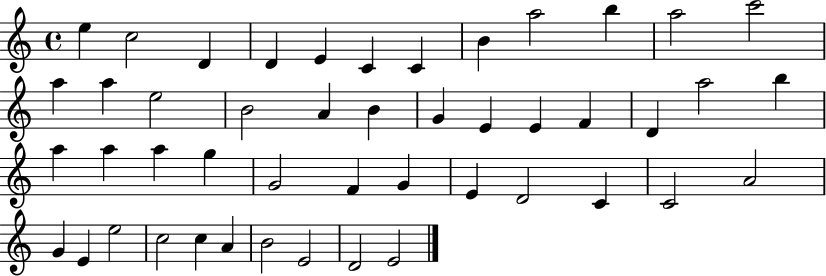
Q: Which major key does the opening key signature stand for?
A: C major